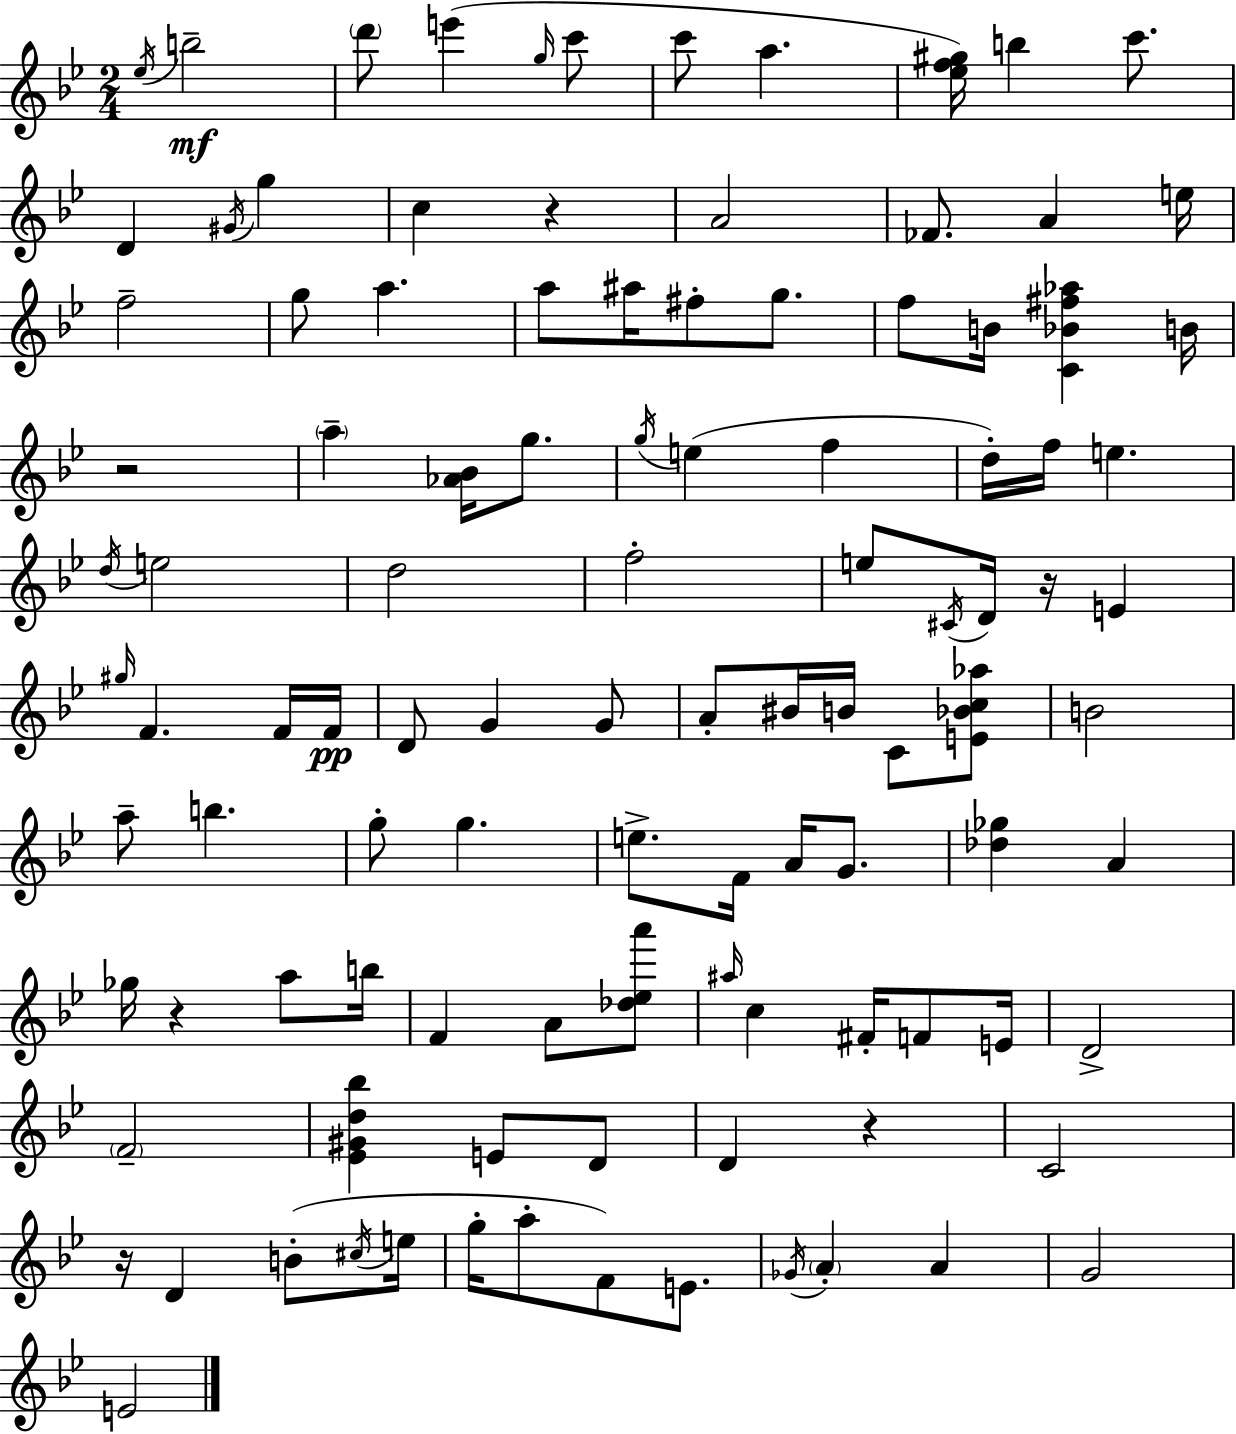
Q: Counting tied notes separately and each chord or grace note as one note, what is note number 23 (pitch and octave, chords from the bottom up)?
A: A5